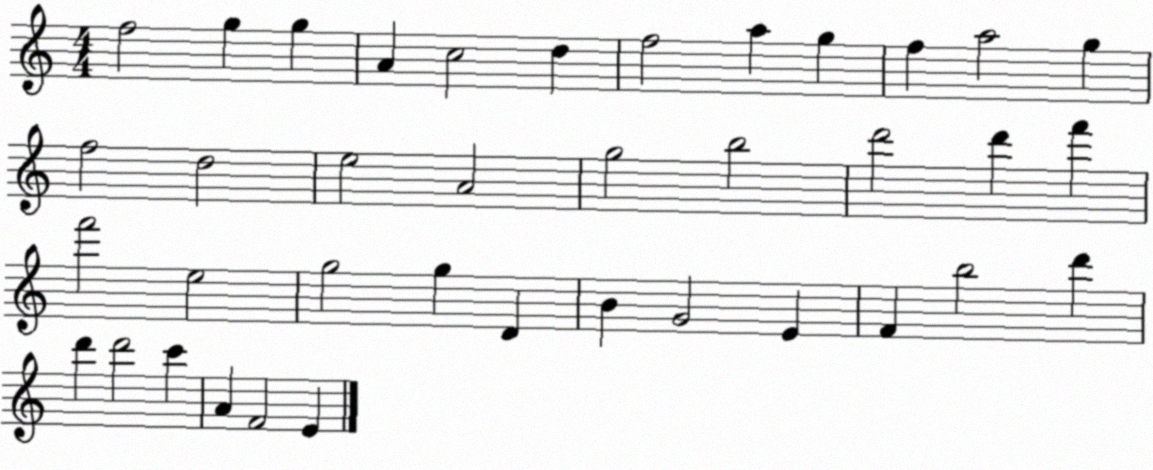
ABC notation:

X:1
T:
M:4/4
L:1/8
K:C
f4 g2 g2 | A2 c4 d2 | f4 a2 g2 | f2 a4 g2 |
f4 d4 | e4 A4 | g4 b4 | d'4 d'2 f'2 |
f'4 e4 | g4 g2 D2 | B2 G4 E2 | F2 b4 d'2 |
d'2 d'4 c'2 | A2 F4 E2 |]